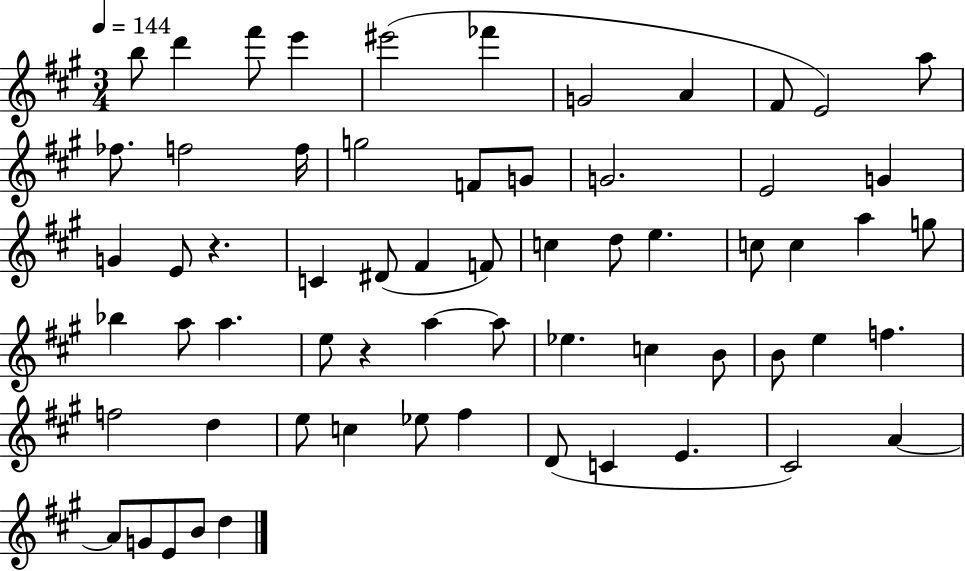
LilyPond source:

{
  \clef treble
  \numericTimeSignature
  \time 3/4
  \key a \major
  \tempo 4 = 144
  b''8 d'''4 fis'''8 e'''4 | eis'''2( fes'''4 | g'2 a'4 | fis'8 e'2) a''8 | \break fes''8. f''2 f''16 | g''2 f'8 g'8 | g'2. | e'2 g'4 | \break g'4 e'8 r4. | c'4 dis'8( fis'4 f'8) | c''4 d''8 e''4. | c''8 c''4 a''4 g''8 | \break bes''4 a''8 a''4. | e''8 r4 a''4~ a''8 | ees''4. c''4 b'8 | b'8 e''4 f''4. | \break f''2 d''4 | e''8 c''4 ees''8 fis''4 | d'8( c'4 e'4. | cis'2) a'4~ | \break a'8 g'8 e'8 b'8 d''4 | \bar "|."
}